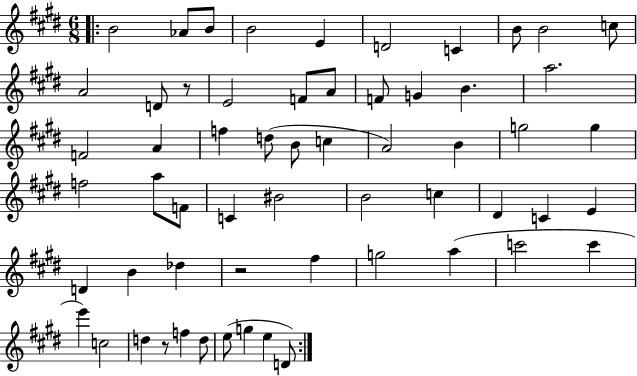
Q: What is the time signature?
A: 6/8